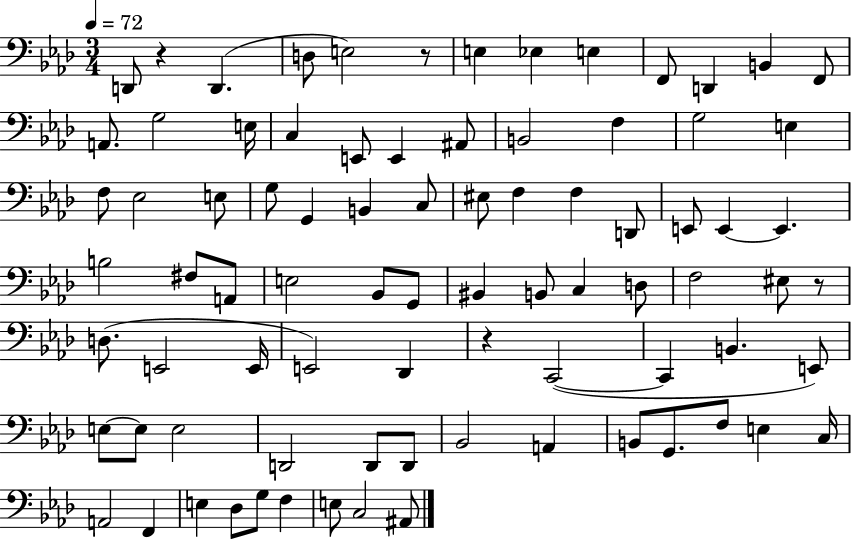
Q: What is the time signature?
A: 3/4